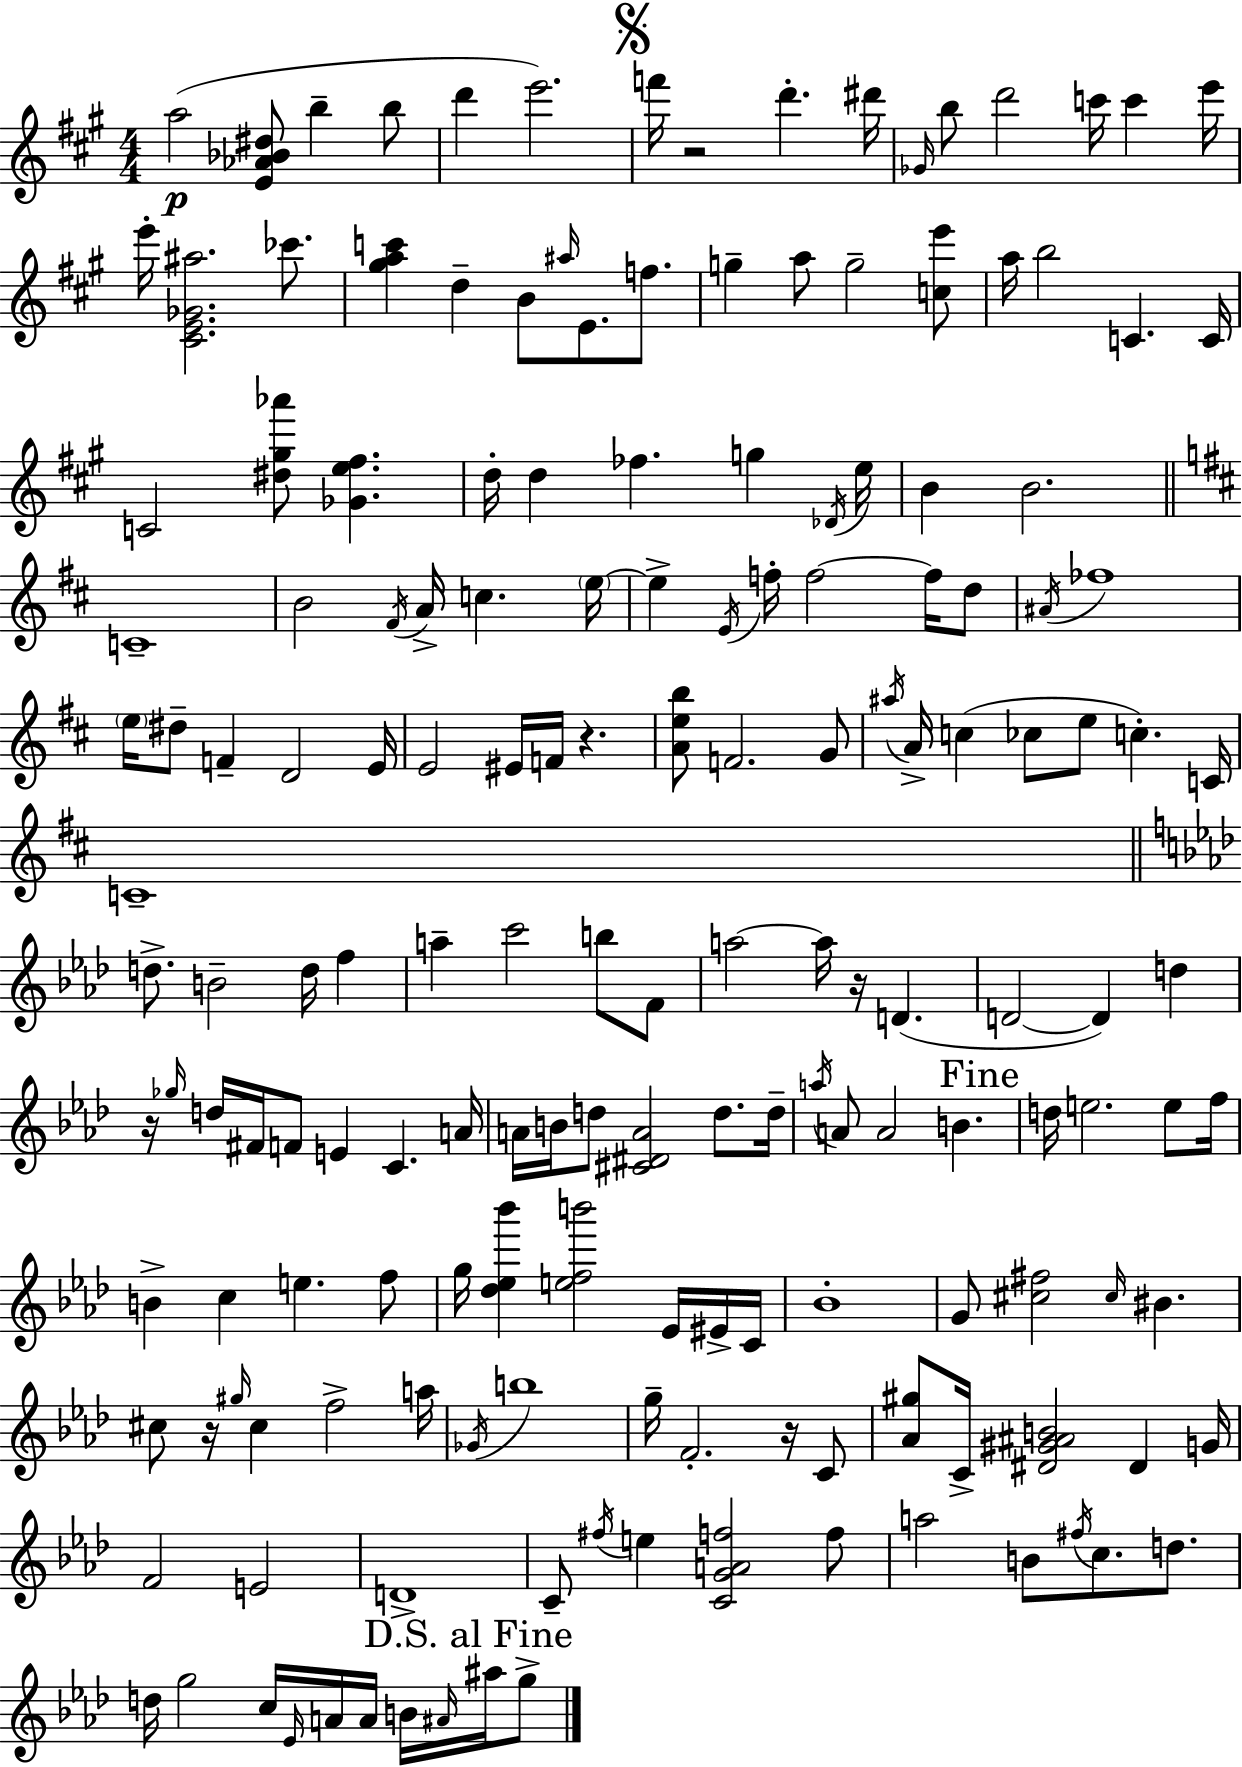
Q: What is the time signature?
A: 4/4